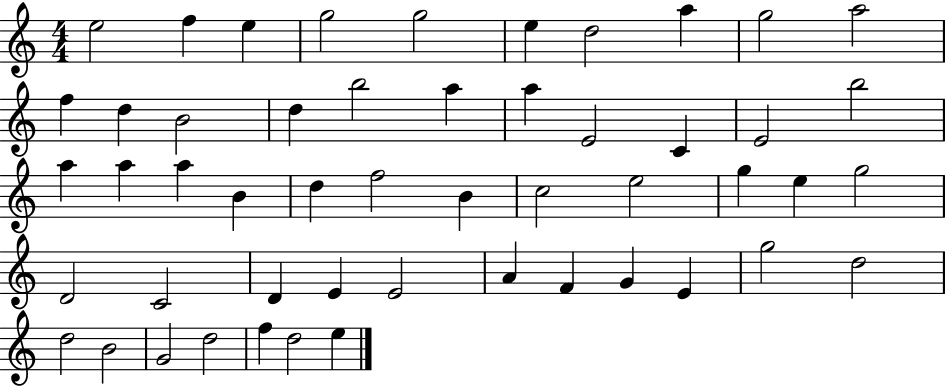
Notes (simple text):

E5/h F5/q E5/q G5/h G5/h E5/q D5/h A5/q G5/h A5/h F5/q D5/q B4/h D5/q B5/h A5/q A5/q E4/h C4/q E4/h B5/h A5/q A5/q A5/q B4/q D5/q F5/h B4/q C5/h E5/h G5/q E5/q G5/h D4/h C4/h D4/q E4/q E4/h A4/q F4/q G4/q E4/q G5/h D5/h D5/h B4/h G4/h D5/h F5/q D5/h E5/q